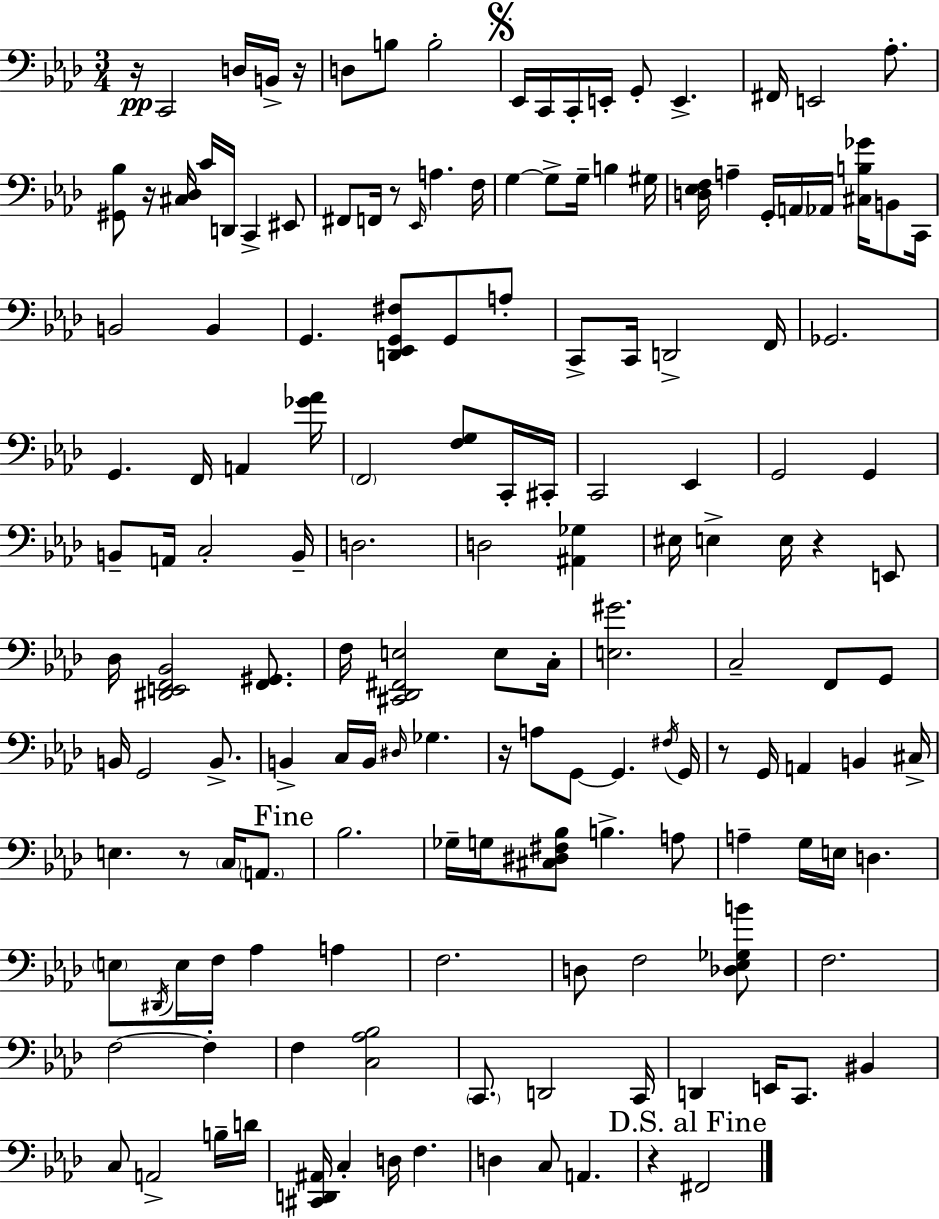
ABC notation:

X:1
T:
M:3/4
L:1/8
K:Fm clef=bass
!pp!z/2 C,,4 =D,/2 !accent!=B,,/2 z/2 | =D, =B, .=B,4 !segno!| E,,/2 C,,/2 .C,,/2 .=E,,/2 .G,, !accent!=E,,3 | ^F,,/2 =E,,4 .A,3/2 |
[^G,,B,] z/2 [^C,D,]/2 =C/2 =D,,/2 !accent!=C,,2 ^E,, | ^F,, =F,,/2 z {E,,/2} =A,3 =F,/2 | G,2- !accent!G, !tenuto!G,/2 =B,2 ^G,/2 | [=D,E,F,]/2 !tenuto!=A,2 .G,,/2 =A,,/2 _A,,/2 [^C,=B,_G]/2 =B,, =C,,/2 |
=B,,4 =B,,2 | G,,3 [=D,,E,,G,,^F,] G,, .=A, | !accent!C,, C,,/2 !accent!=D,,4 F,,/2 | _G,,6 |
G,,3 F,,/2 =A,,2 [_G_A]/2 | F,,4 [F,G,] .C,,/2 .^C,,/2 | C,,4 E,,2 | G,,4 G,,2 |
!tenuto!=B,, =A,,/2 .C,4 !tenuto!=B,,/2 | =D,6 | =D,4 [^A,,_G,]2 | ^E,/2 !accent!=E,2 =E,/2 z2 =E,, |
D,/2 [^D,,=E,,F,,B,,]4 [F,,^G,,]3/2 | F,/2 [^C,,D,,^F,,=E,]4 =E, .=C,/2 | [=E,^G]6 | !tenuto!C,4 F,, G,, |
=B,,/2 G,,4 !accent!=B,,3/2 | !accent!=B,,2 C,/2 =B,,/2 {^D,/2} _G,3 | z/2 =A, G,,- G,,3 {/^F,/2} G,,/2 | z G,,/2 =A,,2 =B,,2 !accent!^C,/2 |
=E,3 z C,/2 =A,,3/2 "^Fine"| B,6 | !tenuto!_G,/2 =G,/2 [^C,^D,^F,B,] !accent!=B,3 =A, | !tenuto!=A,2 G,/2 =E,/2 =D,3 |
=E, {/^D,,/2} =E,/2 F,/2 A,2 =A,2 | F,6 | =D, F,4 [_D,E,_G,=B] | F,6 |
F,4- .F,2 | F,2 [C,A,B,]4 | C,,3/2 =D,,4 C,,/2 | =D,,2 =E,,/2 C,,3/2 ^B,,2 |
C, !accent!=A,,4 !tenuto!=B,/2 =D/2 | [^C,,=D,,^A,,]/2 .=C,2 =D,/2 F,3 | =D,2 C, =A,,3 | z2 ^F,,4 "^D.S. al Fine"|]